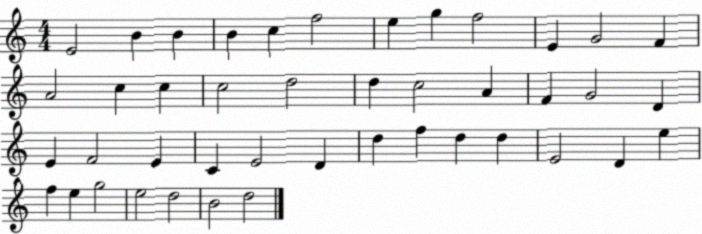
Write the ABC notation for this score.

X:1
T:
M:4/4
L:1/8
K:C
E4 B2 B2 | B2 c2 f4 | e2 g2 f4 | E2 G4 F2 |
A4 c2 c2 | c4 d4 | d2 c4 A2 | F2 G4 D2 |
E2 F4 E2 | C2 E4 D2 | d2 f2 d2 d2 | E4 D2 e2 |
f2 e2 g4 | e4 d4 | B4 d4 |]